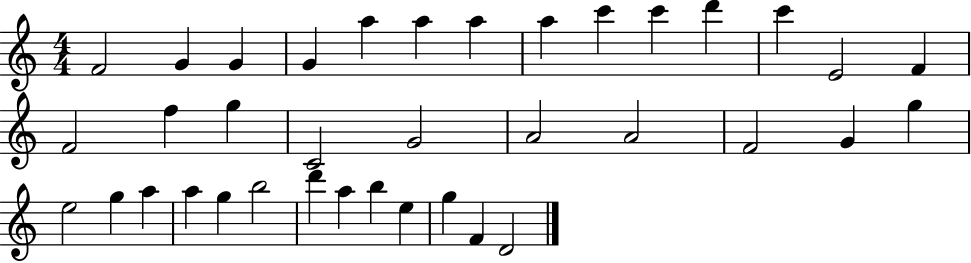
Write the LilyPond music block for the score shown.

{
  \clef treble
  \numericTimeSignature
  \time 4/4
  \key c \major
  f'2 g'4 g'4 | g'4 a''4 a''4 a''4 | a''4 c'''4 c'''4 d'''4 | c'''4 e'2 f'4 | \break f'2 f''4 g''4 | c'2 g'2 | a'2 a'2 | f'2 g'4 g''4 | \break e''2 g''4 a''4 | a''4 g''4 b''2 | d'''4 a''4 b''4 e''4 | g''4 f'4 d'2 | \break \bar "|."
}